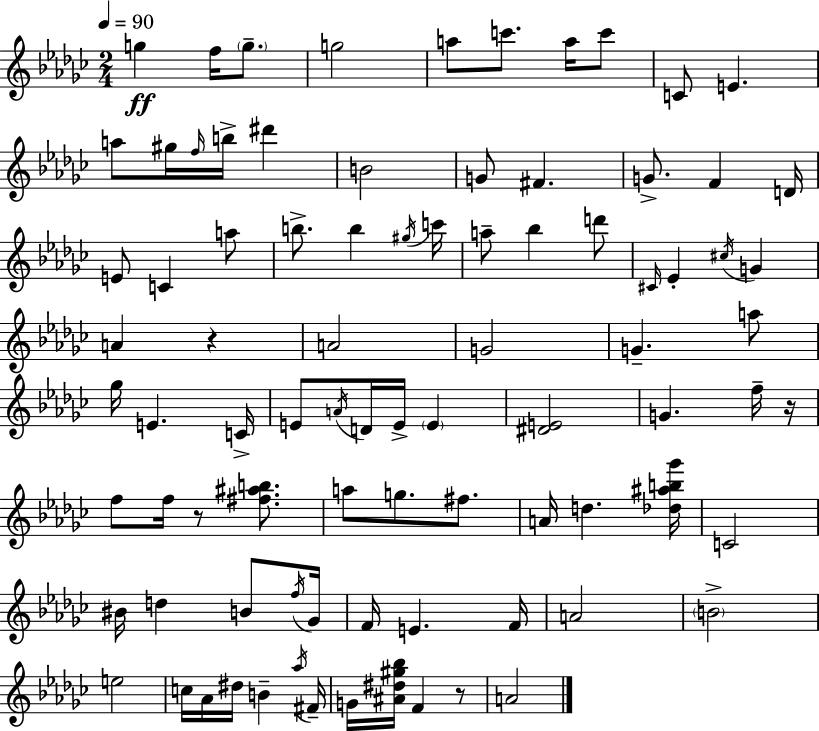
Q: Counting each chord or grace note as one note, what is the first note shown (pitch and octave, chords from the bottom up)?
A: G5